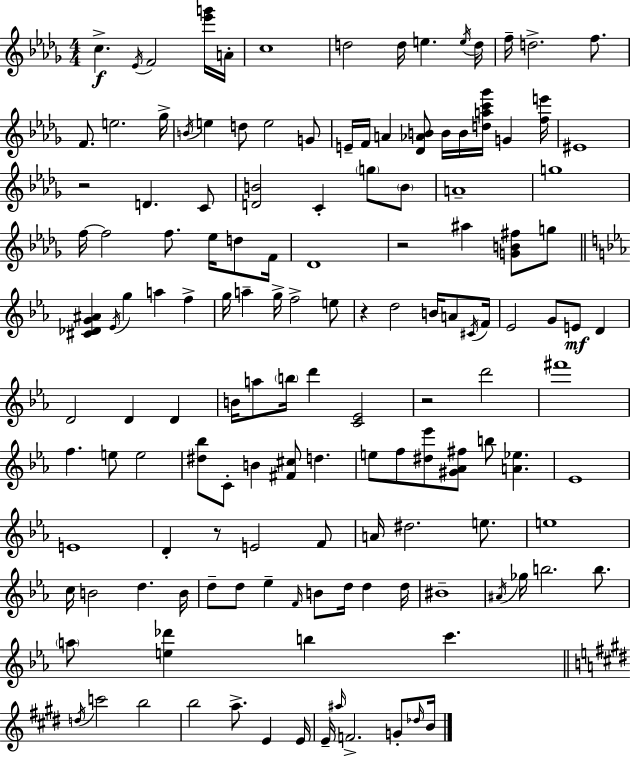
{
  \clef treble
  \numericTimeSignature
  \time 4/4
  \key bes \minor
  c''4.->\f \acciaccatura { ees'16 } f'2 <ees''' g'''>16 a'16-. | c''1 | d''2 d''16 e''4. \acciaccatura { e''16 } d''16 | f''16-- d''2.-> f''8. | \break f'8. e''2. ges''16-> | \acciaccatura { b'16 } e''4 d''8 e''2 g'8 | e'16-- f'16 a'4 <des' aes' b'>8 b'16 b'16 <d'' a'' c''' ges'''>16 g'4 <f'' e'''>16 | eis'1 | \break r2 d'4. c'8 | <d' b'>2 c'4-. \parenthesize g''8 \parenthesize b'8 | a'1-- | g''1 | \break f''16~ f''2 f''8. ees''16 d''8 f'16 | des'1 | r2 ais''4 <g' b' fis''>8 g''8 | \bar "||" \break \key ees \major <cis' des' g' ais'>4 \acciaccatura { ees'16 } g''4 a''4 f''4-> | g''16 a''4-- g''16-> f''2-> e''8 | r4 d''2 b'16 a'8 \acciaccatura { cis'16 } f'16 | ees'2 g'8 e'8\mf d'4 | \break d'2 d'4 d'4 | b'16 a''8 \parenthesize b''16 d'''4 <c' ees'>2 | r2 d'''2 | fis'''1 | \break f''4. e''8 e''2 | <dis'' bes''>8 c'8-. b'4 <fis' cis''>8 d''4. | e''8 f''8 <dis'' ees'''>8 <gis' aes' fis''>8 b''8 <a' ees''>4. | ees'1 | \break e'1 | d'4-. r8 e'2 f'8 | a'16 dis''2. e''8. | e''1 | \break c''16 b'2 d''4. b'16 | d''8-- d''8 ees''4-- \grace { f'16 } b'8 d''16 d''4 d''16 | bis'1-- | \acciaccatura { ais'16 } ges''16 b''2. b''8. | \break \parenthesize a''8 <e'' des'''>4 b''4 c'''4. | \bar "||" \break \key e \major \acciaccatura { d''16 } c'''2 b''2 | b''2 a''8.-> e'4 e'16 | e'16-- \grace { ais''16 } f'2.-> g'8-. \grace { des''16 } b'16 | \bar "|."
}